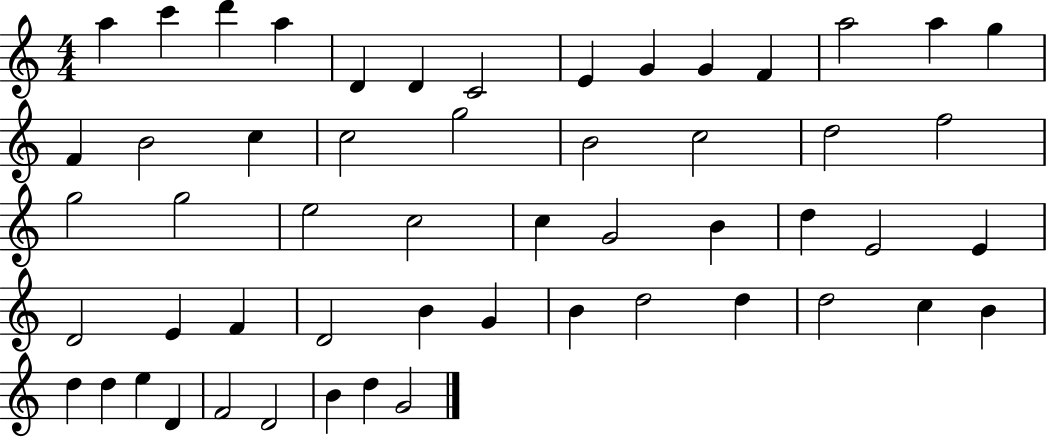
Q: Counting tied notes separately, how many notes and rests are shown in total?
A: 54